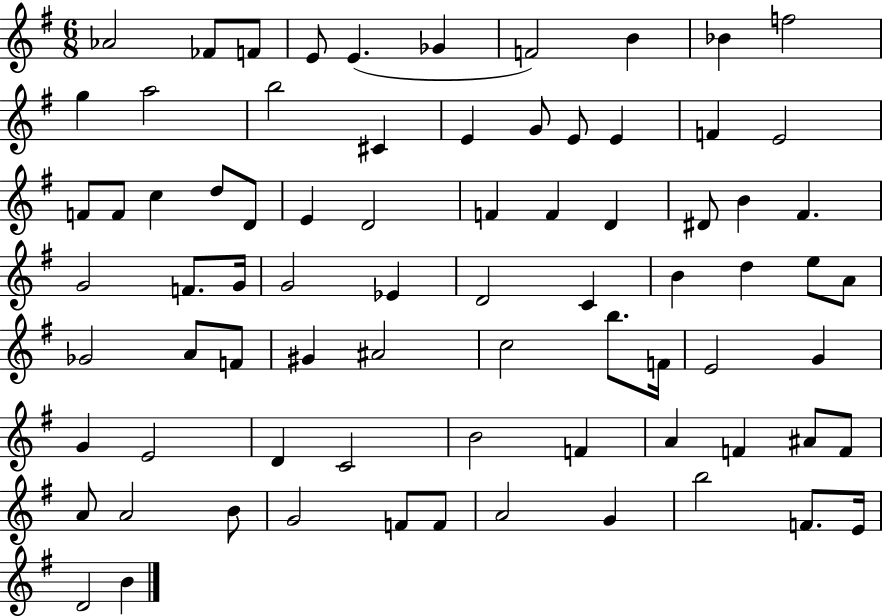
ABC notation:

X:1
T:
M:6/8
L:1/8
K:G
_A4 _F =F | E (E3 _G2 | =F4) B2 | _B2 =f4 |
g2 a4 | b4 ^C2 | E2 G E E2 | =F2 E4 |
=F =F c2 d D | E2 D4 | =F2 =F2 D2 | ^D B2 F3 |
G4 =F3/2 G/2 | G4 _E2 | D4 C2 | B2 d2 e A |
_G4 A =F | ^G2 ^A4 | c4 b3/2 =F/2 | E4 G2 |
G2 E4 | D2 C4 | B4 =F2 | A2 =F2 ^A =F |
A A4 B | G4 =F =F | A4 G2 | b4 =F3/2 E/2 |
D4 B2 |]